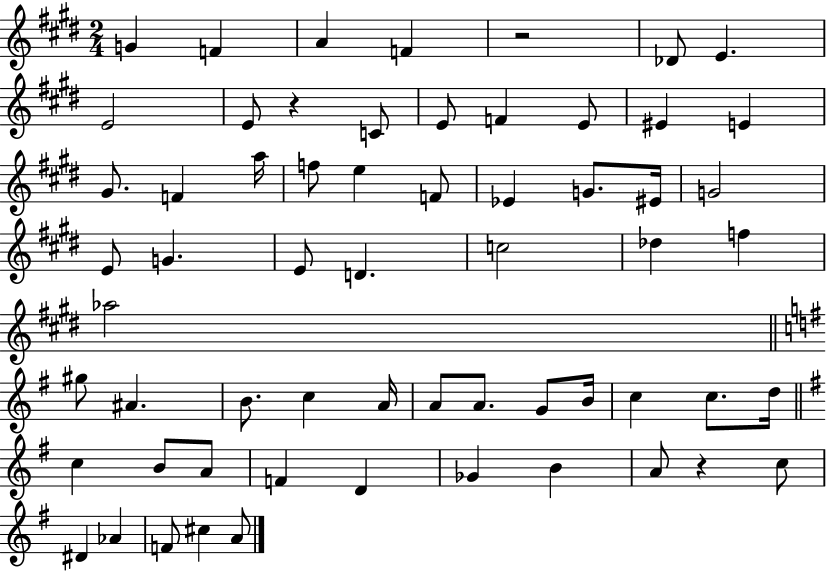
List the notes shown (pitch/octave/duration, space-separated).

G4/q F4/q A4/q F4/q R/h Db4/e E4/q. E4/h E4/e R/q C4/e E4/e F4/q E4/e E#4/q E4/q G#4/e. F4/q A5/s F5/e E5/q F4/e Eb4/q G4/e. E#4/s G4/h E4/e G4/q. E4/e D4/q. C5/h Db5/q F5/q Ab5/h G#5/e A#4/q. B4/e. C5/q A4/s A4/e A4/e. G4/e B4/s C5/q C5/e. D5/s C5/q B4/e A4/e F4/q D4/q Gb4/q B4/q A4/e R/q C5/e D#4/q Ab4/q F4/e C#5/q A4/e